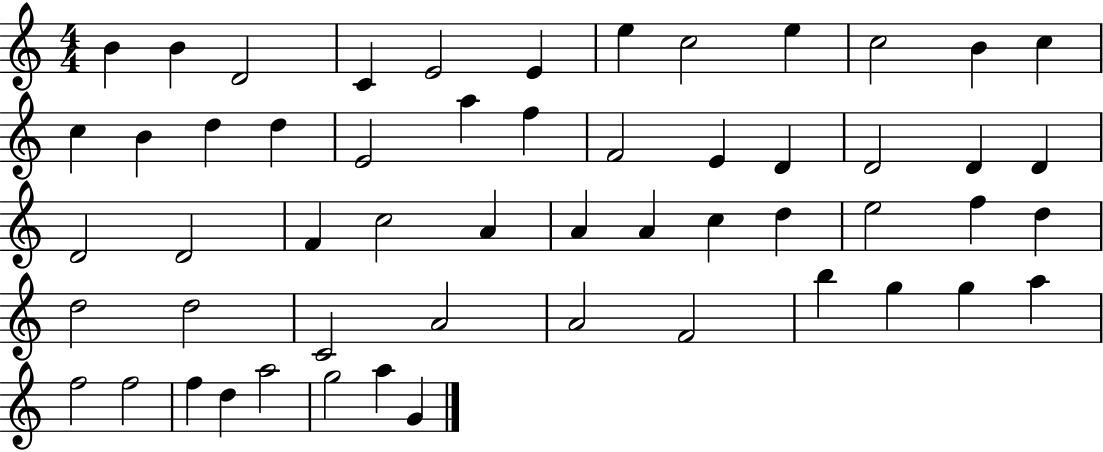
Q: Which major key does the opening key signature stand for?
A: C major